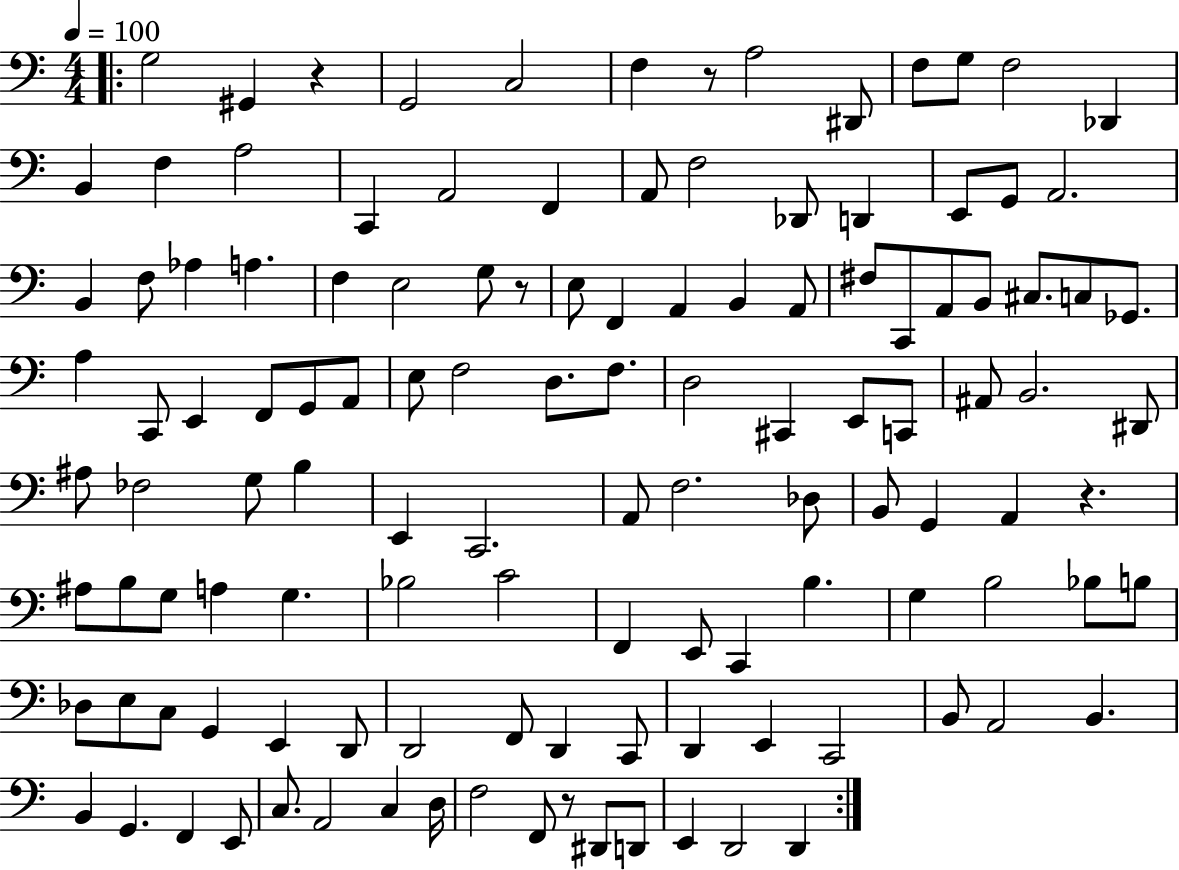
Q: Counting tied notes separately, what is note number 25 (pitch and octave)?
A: B2